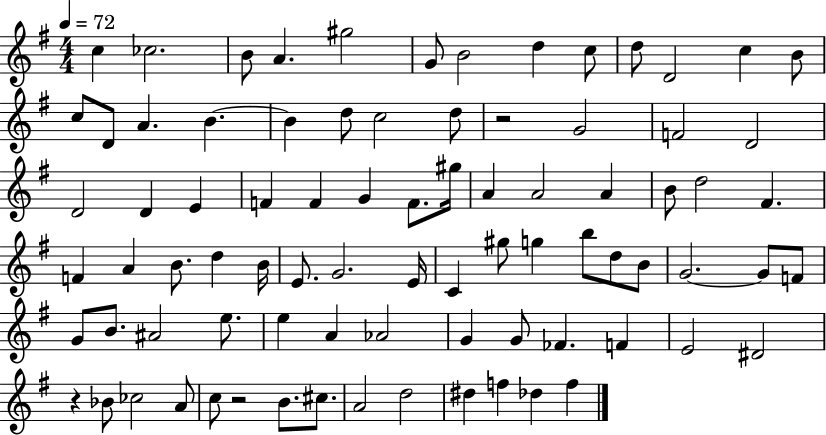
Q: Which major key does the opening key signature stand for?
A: G major